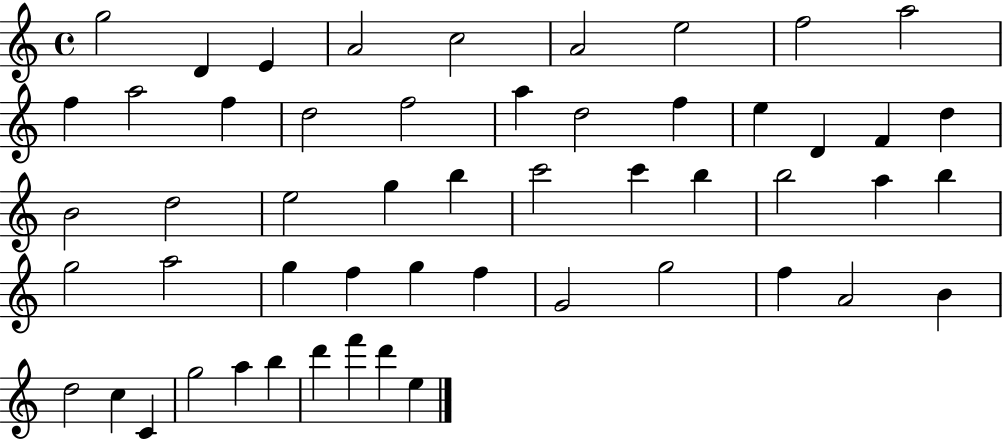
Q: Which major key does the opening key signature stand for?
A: C major